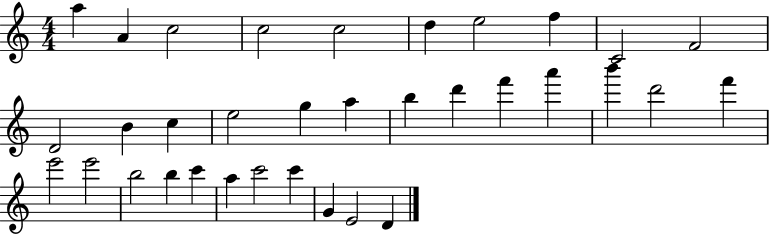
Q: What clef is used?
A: treble